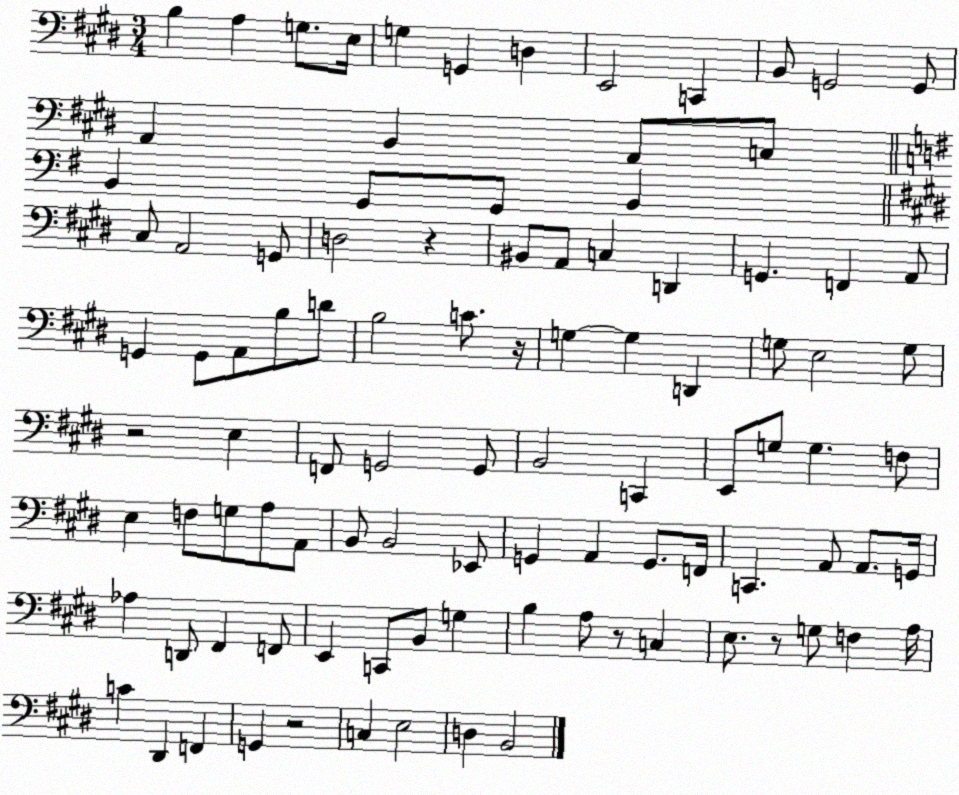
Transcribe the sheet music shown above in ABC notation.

X:1
T:
M:3/4
L:1/8
K:E clef=bass
B,2 A,2 =G,3/2 E,/2 | =G,2 =G,,2 =D,2 | E,,4 =C,,2 | B,, =G,,4 =G,, |
A,,2 B,,2 A,, =C, ||
K:G clef=bass
B,,2 G,, G,, B,,2 ||
K:E clef=bass
C, A,,4 =G,, | =D,4 z2 | ^B,, A,, =C,2 =D,,2 | =G,,3 =F,,2 A,, |
=G,,2 =G,, A,, B, =D | B,4 =C3/2 z/2 | =G,2- =G,2 =D,,2 | =G, E,4 =G, |
z4 E,2 | =F,, =G,,4 =G,, | B,,4 =C,,2 | E,, =G, =G,3 =F, |
E,2 =F, =G, A, A,, | B,, B,,4 _E,, | =G,,2 A,,2 =G,,3/2 =F,,/2 | =C,,3 A,, A,,3/2 =G,,/2 |
_A,2 =D,, F,,2 =F,, | E,,2 =C,, B,, =G,2 | B,2 A, z =C,2 | E,3/2 z =G, =F,2 A,/2 |
=C2 D,,2 =F,,2 | =G,,2 z4 | =C,2 E,4 | =D,2 B,,4 |]